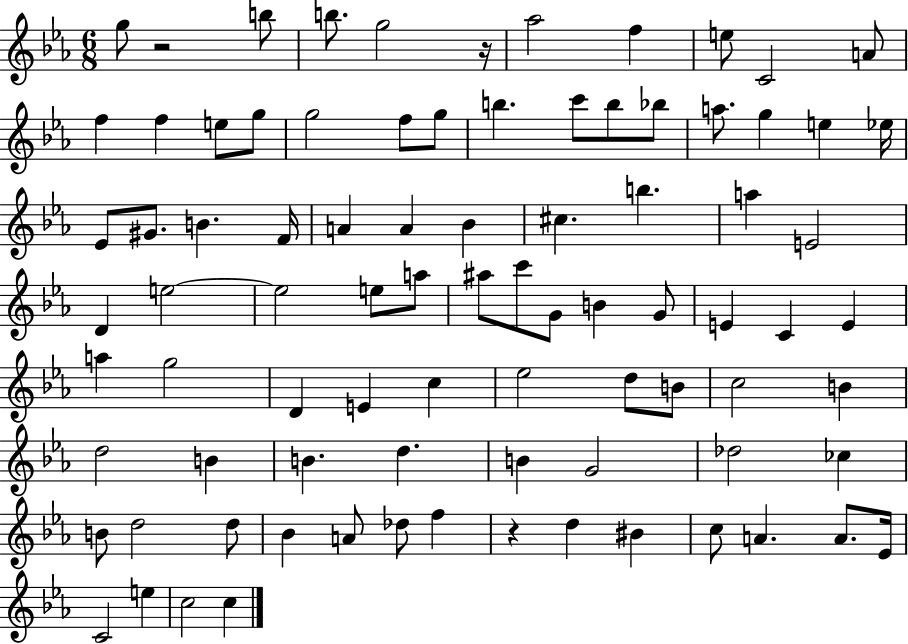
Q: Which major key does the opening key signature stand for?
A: Eb major